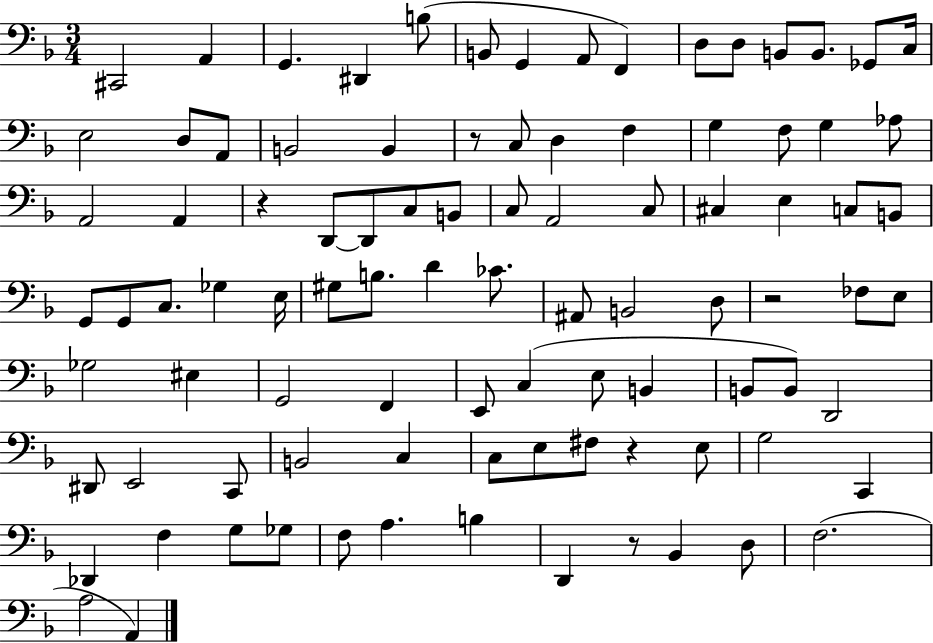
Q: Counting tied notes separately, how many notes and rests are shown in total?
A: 94